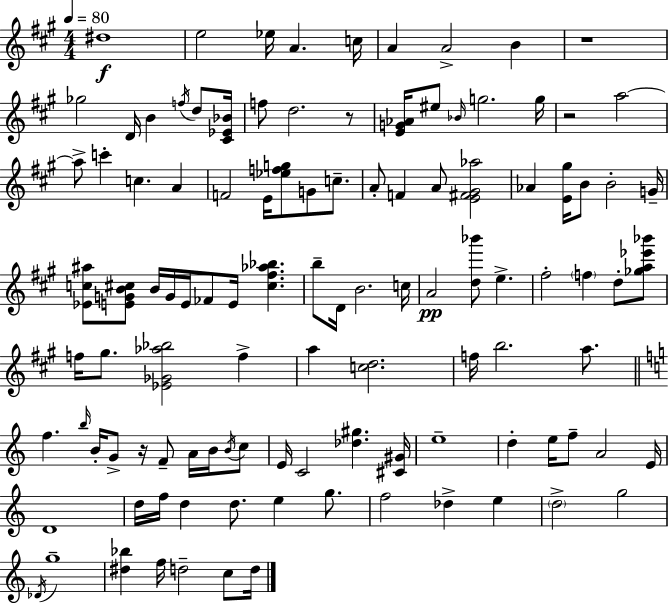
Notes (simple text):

D#5/w E5/h Eb5/s A4/q. C5/s A4/q A4/h B4/q R/w Gb5/h D4/s B4/q {F5/s} D5/e [C#4,Eb4,Bb4]/s F5/e D5/h. R/e [E4,G4,Ab4]/s E#5/e {Bb4/s} G5/h. G5/s R/h A5/h A5/e C6/q C5/q. A4/q F4/h E4/s [Eb5,F5,G5]/e G4/e C5/e. A4/e F4/q A4/e [E4,F#4,G#4,Ab5]/h Ab4/q [E4,G#5]/s B4/e B4/h G4/s [Eb4,C5,A#5]/e [E4,G4,B4,C#5]/e B4/s G4/s E4/s Fb4/e E4/s [C#5,F#5,Ab5,Bb5]/q. B5/e D4/s B4/h. C5/s A4/h [D5,Bb6]/e E5/q. F#5/h F5/q D5/e [Gb5,A5,Eb6,Bb6]/e F5/s G#5/e. [Eb4,Gb4,Ab5,Bb5]/h F5/q A5/q [C5,D5]/h. F5/s B5/h. A5/e. F5/q. {B5/s} B4/s G4/e R/s F4/e A4/s B4/s {B4/s} C5/e E4/s C4/h [Db5,G#5]/q. [C#4,G#4]/s E5/w D5/q E5/s F5/e A4/h E4/s D4/w D5/s F5/s D5/q D5/e. E5/q G5/e. F5/h Db5/q E5/q D5/h G5/h {Db4/s} G5/w [D#5,Bb5]/q F5/s D5/h C5/e D5/s